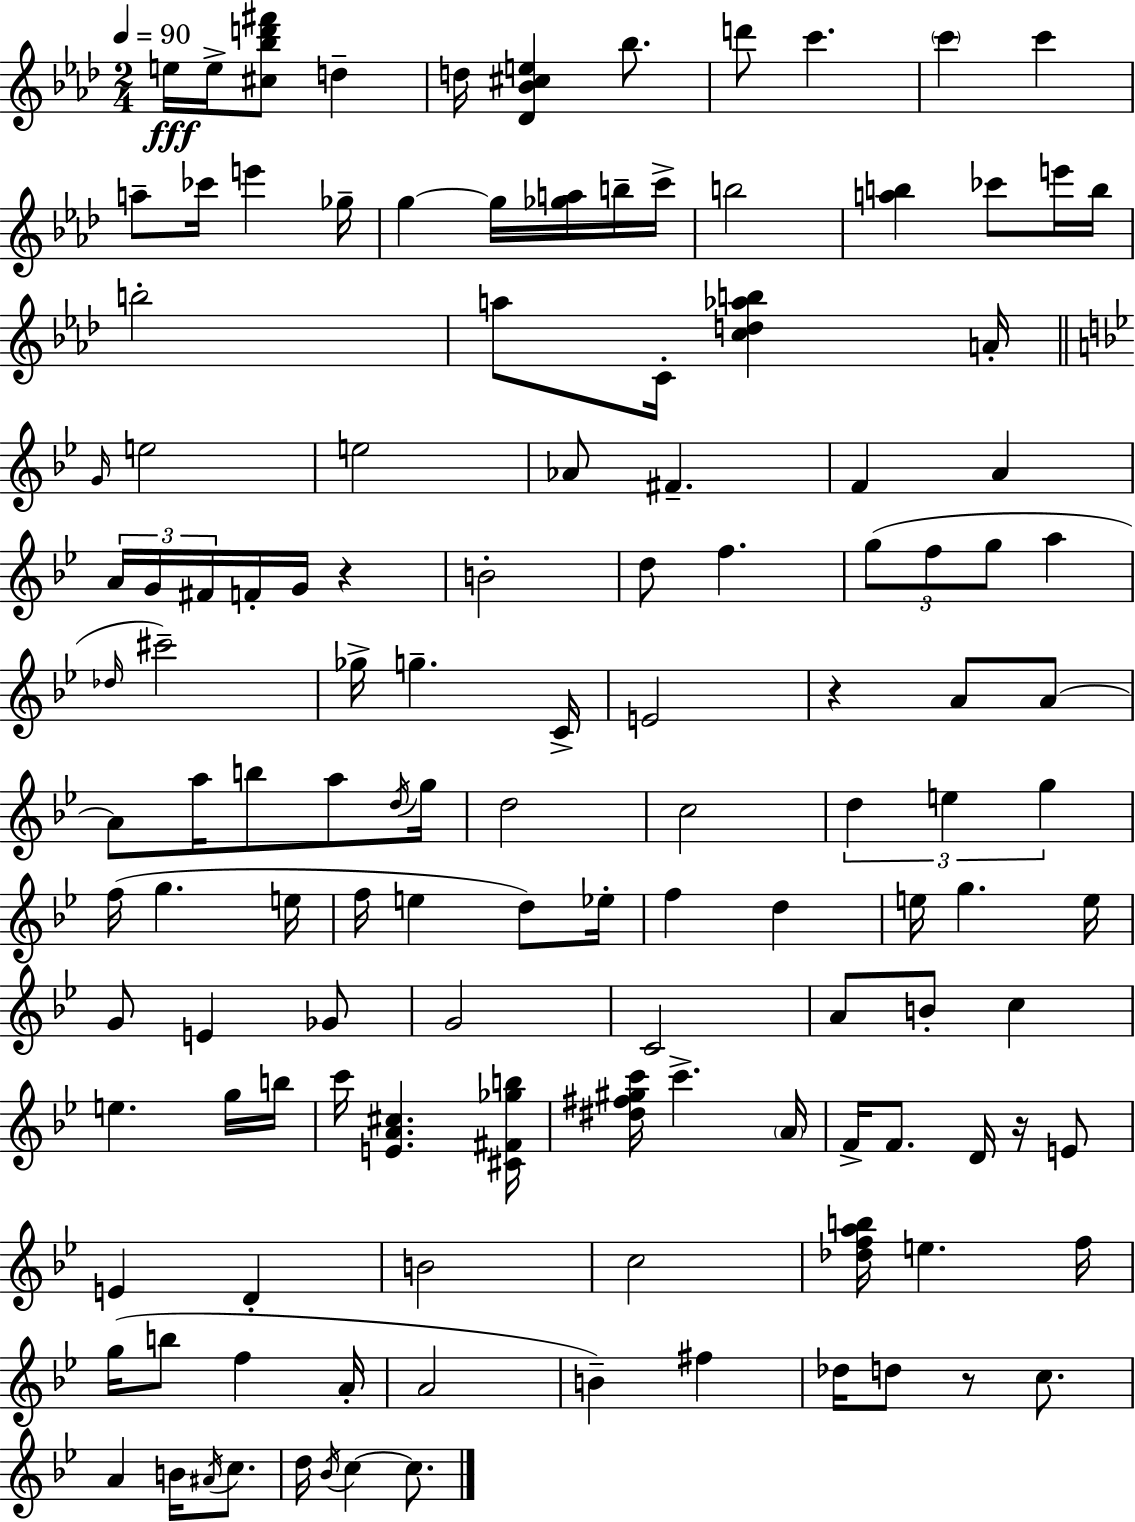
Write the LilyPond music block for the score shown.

{
  \clef treble
  \numericTimeSignature
  \time 2/4
  \key f \minor
  \tempo 4 = 90
  e''16\fff e''16-> <cis'' bes'' d''' fis'''>8 d''4-- | d''16 <des' bes' cis'' e''>4 bes''8. | d'''8 c'''4. | \parenthesize c'''4 c'''4 | \break a''8-- ces'''16 e'''4 ges''16-- | g''4~ g''16 <ges'' a''>16 b''16-- c'''16-> | b''2 | <a'' b''>4 ces'''8 e'''16 b''16 | \break b''2-. | a''8 c'16-. <c'' d'' aes'' b''>4 a'16-. | \bar "||" \break \key bes \major \grace { g'16 } e''2 | e''2 | aes'8 fis'4.-- | f'4 a'4 | \break \tuplet 3/2 { a'16 g'16 fis'16 } f'16-. g'16 r4 | b'2-. | d''8 f''4. | \tuplet 3/2 { g''8( f''8 g''8 } a''4 | \break \grace { des''16 }) cis'''2-- | ges''16-> g''4.-- c'16-> | e'2 | r4 a'8 a'8~ | \break a'8 a''16 b''8 a''8 \acciaccatura { d''16 } g''16 | d''2 | c''2 | \tuplet 3/2 { d''4 e''4 g''4 } | \break f''16( g''4. e''16 | f''16 e''4 d''8) ees''16-. | f''4 d''4 | e''16 g''4. e''16 | \break g'8 e'4 ges'8 | g'2 | c'2 | a'8 b'8-. c''4 | \break e''4. g''16 b''16 | c'''16 <e' a' cis''>4. <cis' fis' ges'' b''>16 | <dis'' fis'' gis'' c'''>16 c'''4.-> \parenthesize a'16 | f'16-> f'8. d'16 r16 e'8 | \break e'4 d'4-. | b'2 | c''2 | <des'' f'' a'' b''>16 e''4. f''16 | \break g''16( b''8 f''4 a'16-. | a'2 | b'4--) fis''4 | des''16 d''8 r8 c''8. | \break a'4 b'16 \acciaccatura { ais'16 } c''8. | d''16 \acciaccatura { bes'16 } c''4~ c''8. | \bar "|."
}